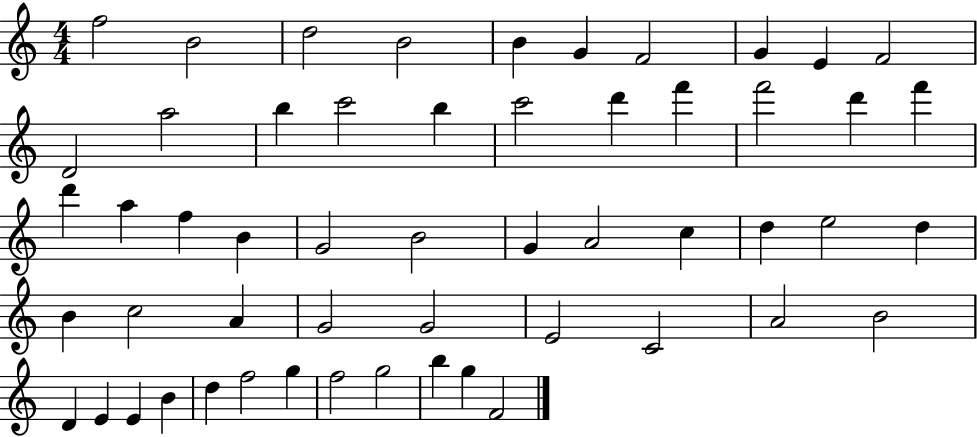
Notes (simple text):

F5/h B4/h D5/h B4/h B4/q G4/q F4/h G4/q E4/q F4/h D4/h A5/h B5/q C6/h B5/q C6/h D6/q F6/q F6/h D6/q F6/q D6/q A5/q F5/q B4/q G4/h B4/h G4/q A4/h C5/q D5/q E5/h D5/q B4/q C5/h A4/q G4/h G4/h E4/h C4/h A4/h B4/h D4/q E4/q E4/q B4/q D5/q F5/h G5/q F5/h G5/h B5/q G5/q F4/h